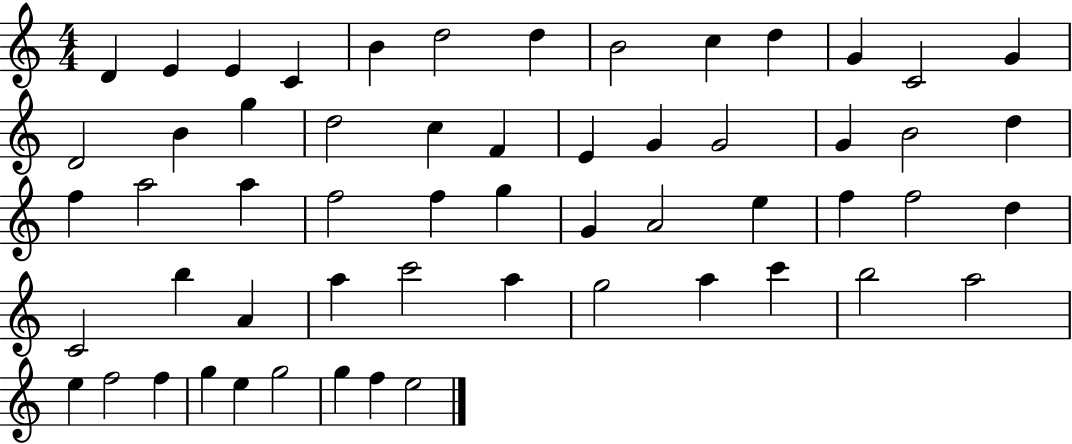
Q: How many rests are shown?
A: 0